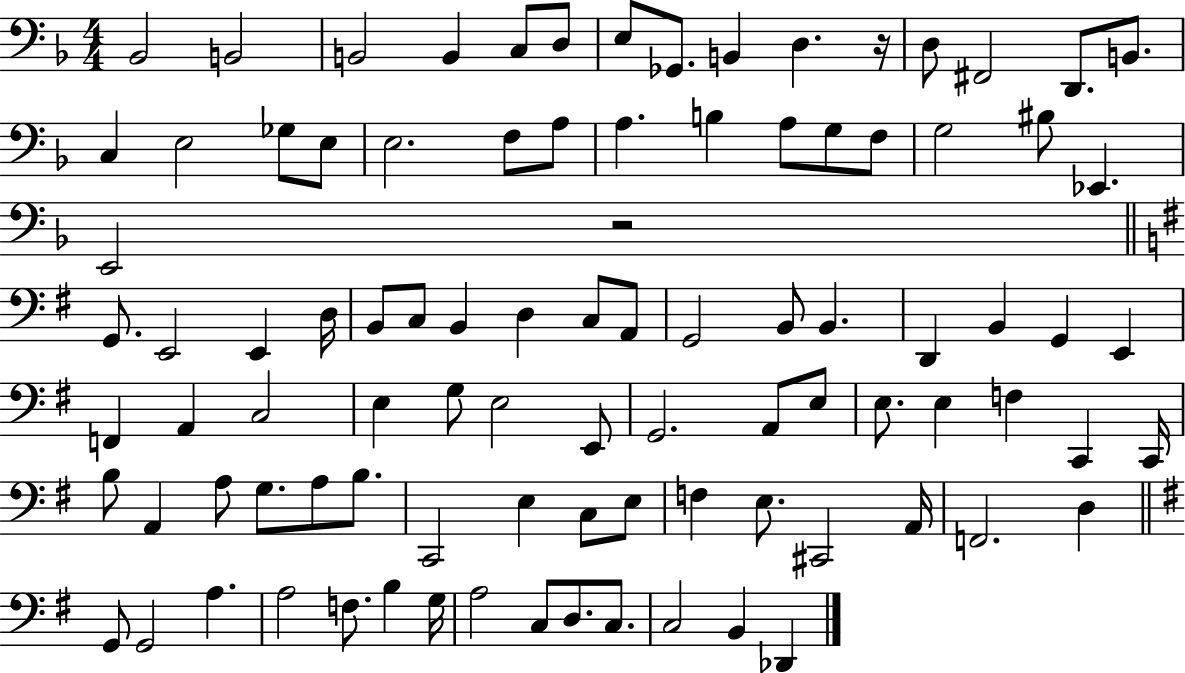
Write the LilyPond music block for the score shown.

{
  \clef bass
  \numericTimeSignature
  \time 4/4
  \key f \major
  bes,2 b,2 | b,2 b,4 c8 d8 | e8 ges,8. b,4 d4. r16 | d8 fis,2 d,8. b,8. | \break c4 e2 ges8 e8 | e2. f8 a8 | a4. b4 a8 g8 f8 | g2 bis8 ees,4. | \break e,2 r2 | \bar "||" \break \key g \major g,8. e,2 e,4 d16 | b,8 c8 b,4 d4 c8 a,8 | g,2 b,8 b,4. | d,4 b,4 g,4 e,4 | \break f,4 a,4 c2 | e4 g8 e2 e,8 | g,2. a,8 e8 | e8. e4 f4 c,4 c,16 | \break b8 a,4 a8 g8. a8 b8. | c,2 e4 c8 e8 | f4 e8. cis,2 a,16 | f,2. d4 | \break \bar "||" \break \key g \major g,8 g,2 a4. | a2 f8. b4 g16 | a2 c8 d8. c8. | c2 b,4 des,4 | \break \bar "|."
}